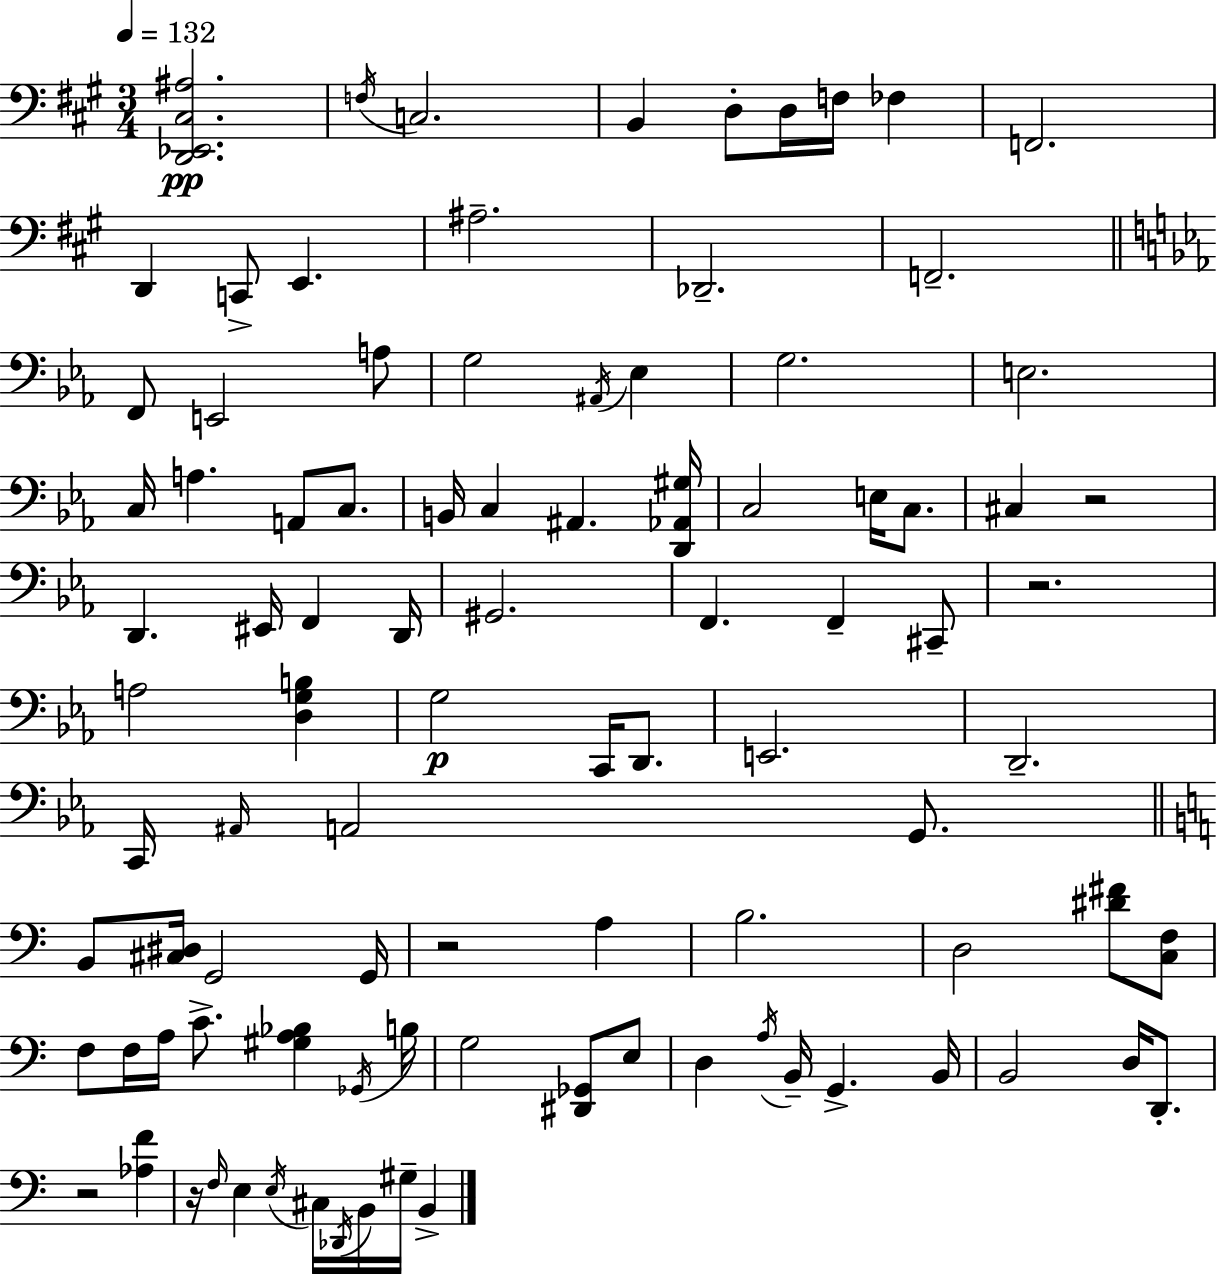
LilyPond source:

{
  \clef bass
  \numericTimeSignature
  \time 3/4
  \key a \major
  \tempo 4 = 132
  <d, ees, cis ais>2.\pp | \acciaccatura { f16 } c2. | b,4 d8-. d16 f16 fes4 | f,2. | \break d,4 c,8-> e,4. | ais2.-- | des,2.-- | f,2.-- | \break \bar "||" \break \key c \minor f,8 e,2 a8 | g2 \acciaccatura { ais,16 } ees4 | g2. | e2. | \break c16 a4. a,8 c8. | b,16 c4 ais,4. <d, aes, gis>16 | c2 e16 c8. | cis4 r2 | \break d,4. eis,16 f,4 d,16 | gis,2. | f,4. f,4-- cis,8-- | r2. | \break a2 <d g b>4 | g2\p c,16 d,8. | e,2. | d,2.-- | \break c,16 \grace { ais,16 } a,2 g,8. | \bar "||" \break \key a \minor b,8 <cis dis>16 g,2 g,16 | r2 a4 | b2. | d2 <dis' fis'>8 <c f>8 | \break f8 f16 a16 c'8.-> <gis a bes>4 \acciaccatura { ges,16 } b16 | g2 <dis, ges,>8 e8 | d4 \acciaccatura { a16 } b,16-- g,4.-> b,16 | b,2 d16 d,8.-. | \break r2 <aes f'>4 | r16 \grace { f16 } e4 \acciaccatura { e16 } cis16 \acciaccatura { des,16 } b,16 gis16-- b,4-> | \bar "|."
}